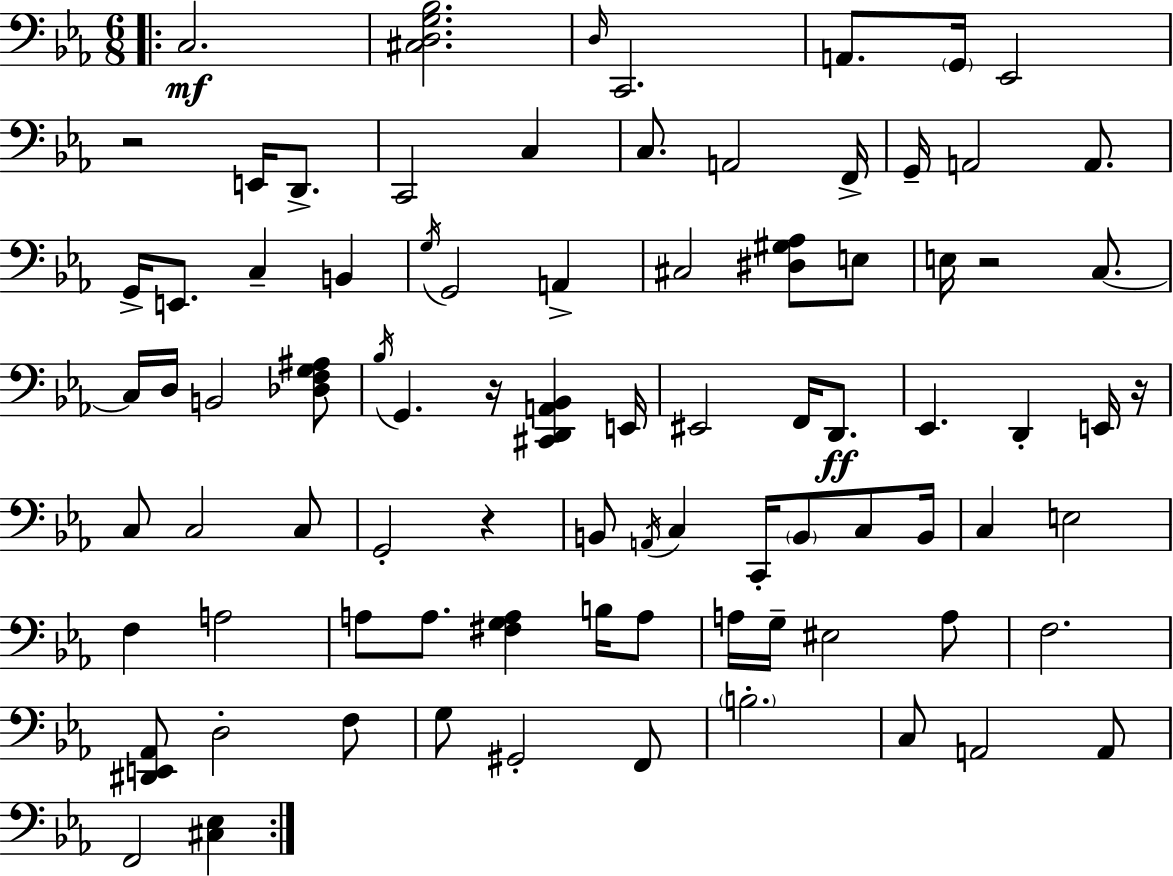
C3/h. [C#3,D3,G3,Bb3]/h. {D3/s} C2/h. A2/e. G2/s Eb2/h R/h E2/s D2/e. C2/h C3/q C3/e. A2/h F2/s G2/s A2/h A2/e. G2/s E2/e. C3/q B2/q {G3/s} G2/h A2/q C#3/h [D#3,G#3,Ab3]/e E3/e E3/s R/h C3/e. C3/s D3/s B2/h [Db3,F3,G3,A#3]/e {Bb3/s} G2/q. R/s [C#2,D2,A2,Bb2]/q E2/s E#2/h F2/s D2/e. Eb2/q. D2/q E2/s R/s C3/e C3/h C3/e G2/h R/q B2/e {A2/s} C3/q C2/s B2/e C3/e B2/s C3/q E3/h F3/q A3/h A3/e A3/e. [F#3,G3,A3]/q B3/s A3/e A3/s G3/s E#3/h A3/e F3/h. [D#2,E2,Ab2]/e D3/h F3/e G3/e G#2/h F2/e B3/h. C3/e A2/h A2/e F2/h [C#3,Eb3]/q